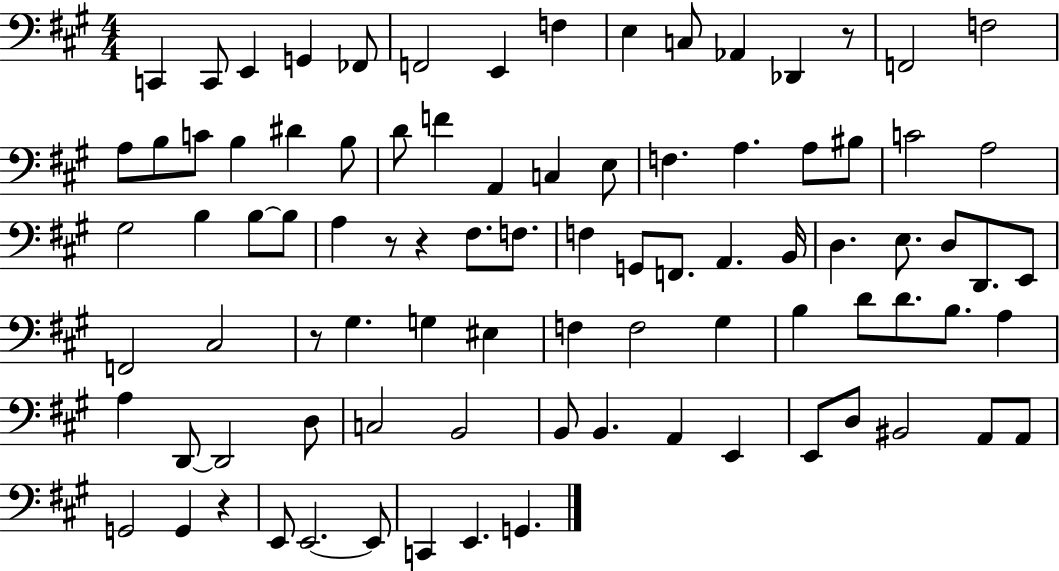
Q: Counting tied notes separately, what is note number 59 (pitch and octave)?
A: D4